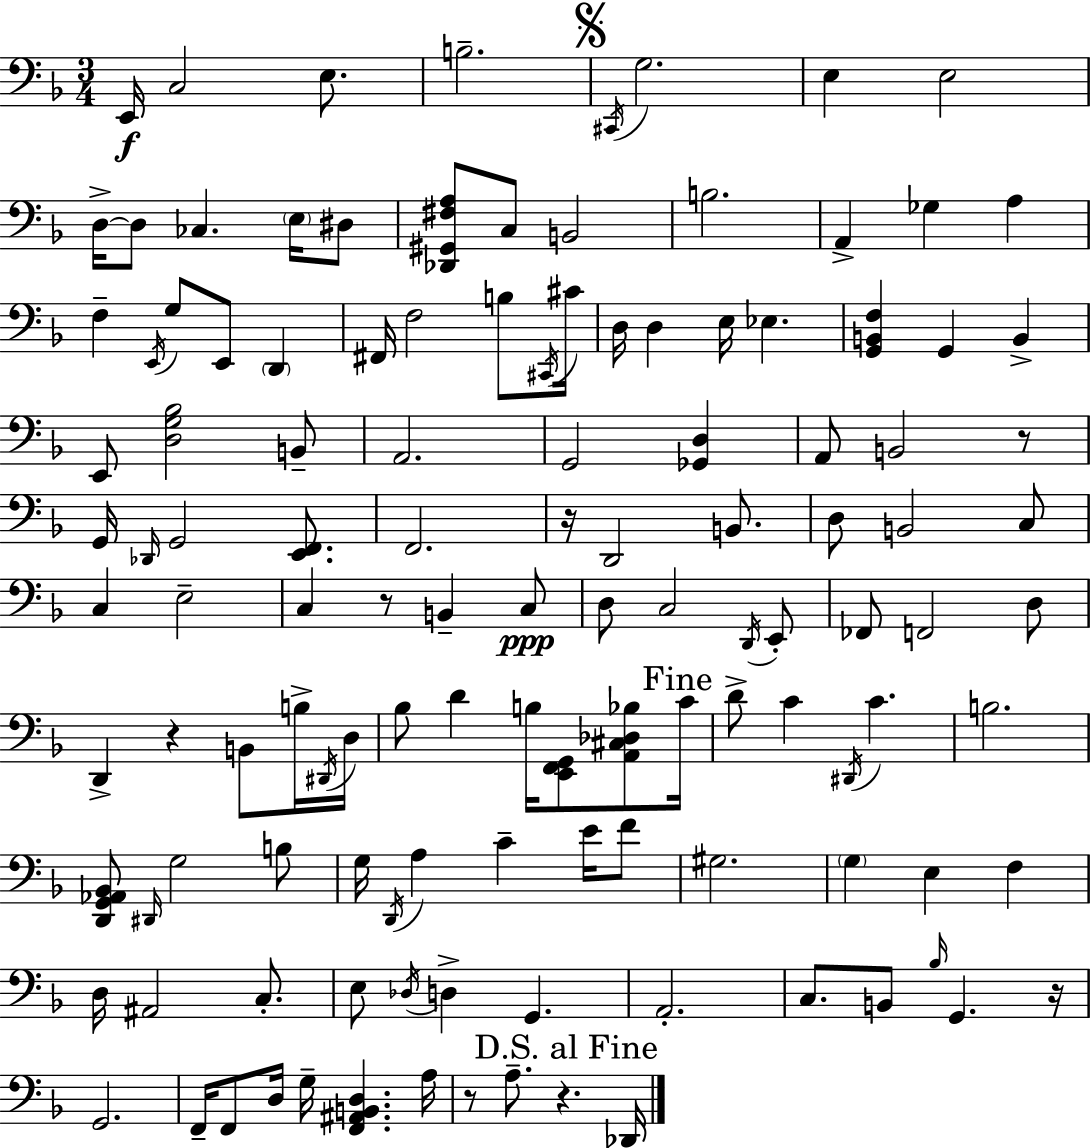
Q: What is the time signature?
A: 3/4